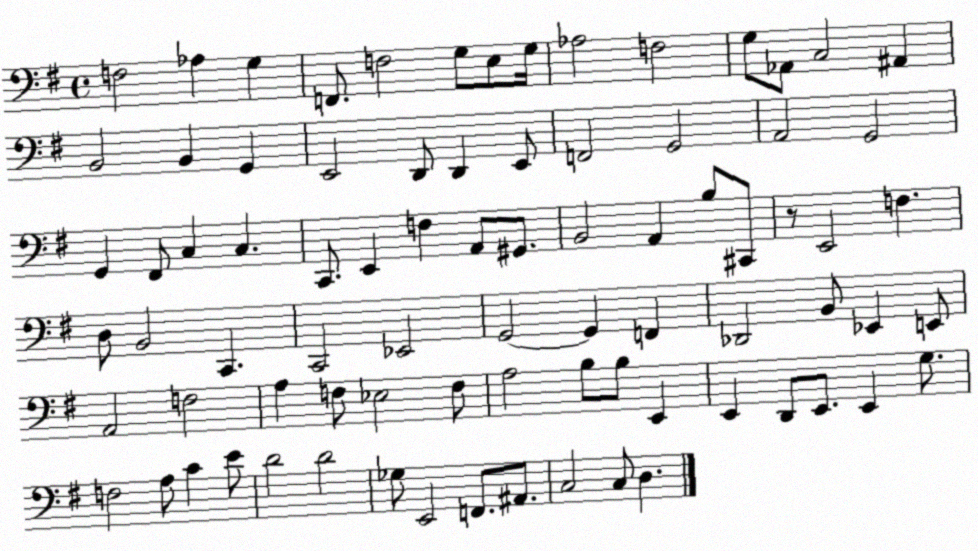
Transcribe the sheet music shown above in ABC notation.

X:1
T:
M:C
L:1/8
K:G clef=bass
=F,4 _A,2 G,2 | =F,,3/2 =F,4 G, E, G,/2 | _A,4 =F,4 | G, _A,, C,4 ^A,,2 |
B,,4 B,,2 G,,2 | E,,4 D,, D,,2 E,, | =F,,4 G,,4 | A,,4 G,,4 |
G,,2 F,, C,2 C,3 | C,,3/2 E,,2 =F,2 A,, ^G,,3/2 | B,,4 A,,2 B, ^C,, | z E,,4 =F,3 |
D, B,,4 C,,3 | C,,4 _E,,4 | G,,4- G,,2 =F,,2 | _D,,4 B,, _E,,2 =E,, |
A,,4 =F,4 | A,2 =F, _E,4 =F, | A,4 B, B, E,,2 | E,,2 D,, E,,3/2 E,,2 G,3/2 |
=F,4 A, C2 E | D4 D4 | _G, E,,4 =F,,3/2 ^A,,3/2 | C,4 C, D,3 |]